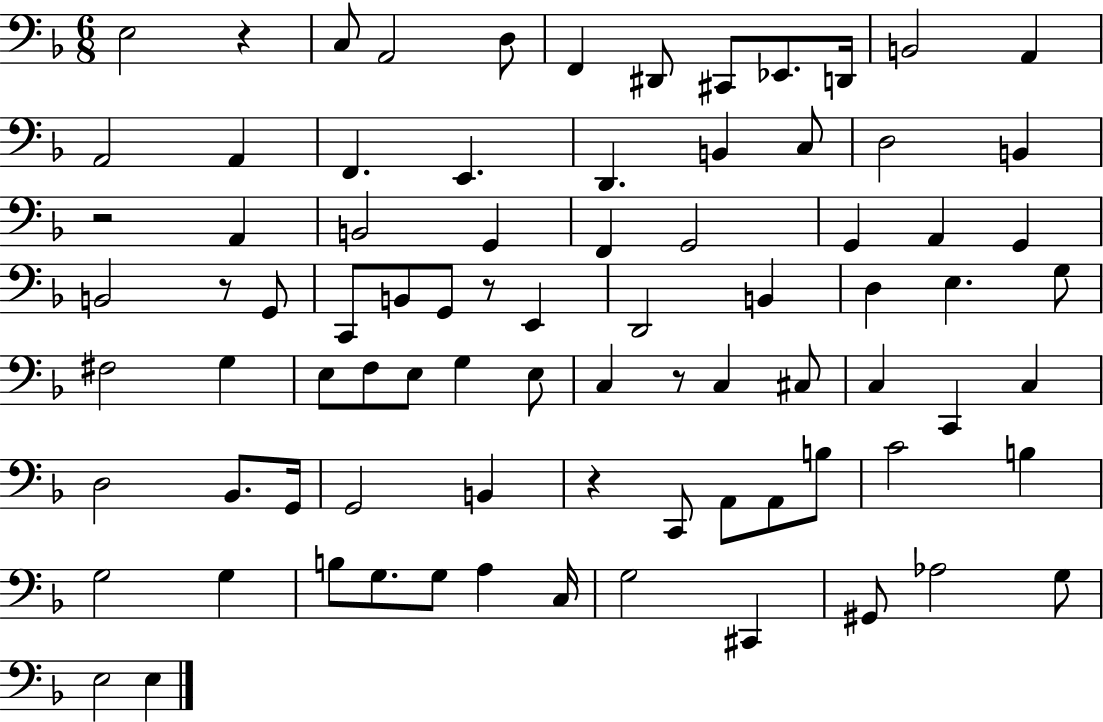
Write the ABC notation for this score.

X:1
T:
M:6/8
L:1/8
K:F clef=bass
E,4 z2 | C, A,,4 D, | F,,2 ^D,, ^C,, _E,,3/2 =D,,/2 | =B,,4 A,,2 |
A,,4 A,,2 | F,,3 E,,3 | D,,3 =B,,2 C, | D,4 =B,,2 |
z4 A,,2 | =B,,4 G,,2 | F,,2 G,,4 | G,,2 A,,2 G,,2 |
=B,,4 z G,, | C,, =B,, G,, z E,,2 | D,,4 =B,,2 | D,2 E,3 G, |
^F,4 G,2 | E, F, E, G,2 E, | C,2 z C,2 ^C, | C,2 C,,2 C,2 |
D,4 B,,3/2 G,,/2 | G,,4 =B,,2 | z2 C,, A,, A,, =B, | C4 =B,2 |
G,4 G,2 | =B, G,3/2 G, A,2 C,/2 | G,4 ^C,,2 | ^G,, _A,4 =G, |
E,4 E,2 |]